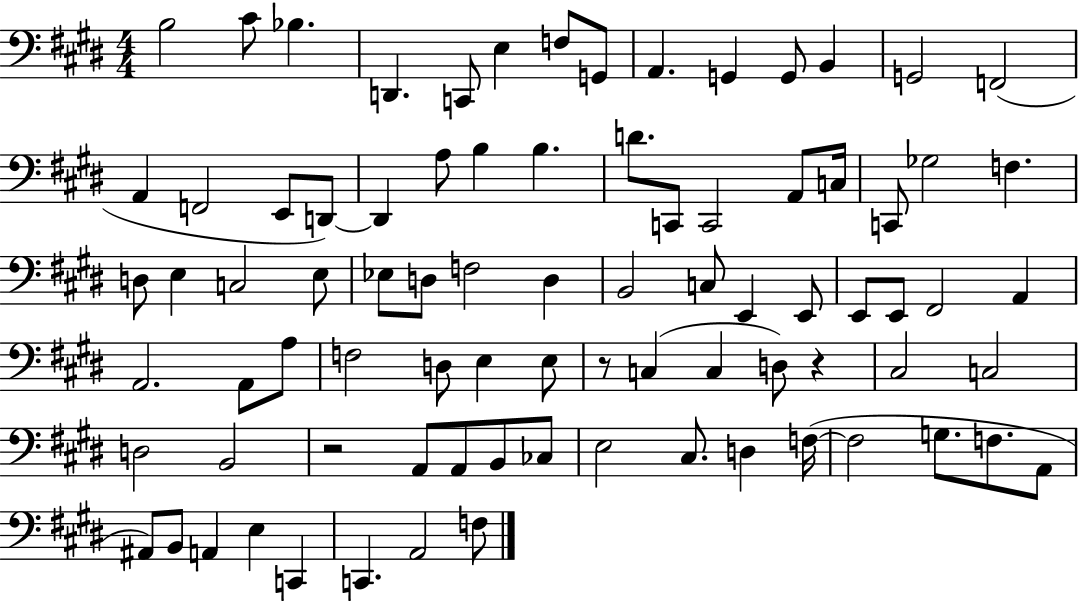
{
  \clef bass
  \numericTimeSignature
  \time 4/4
  \key e \major
  b2 cis'8 bes4. | d,4. c,8 e4 f8 g,8 | a,4. g,4 g,8 b,4 | g,2 f,2( | \break a,4 f,2 e,8 d,8~) | d,4 a8 b4 b4. | d'8. c,8 c,2 a,8 c16 | c,8 ges2 f4. | \break d8 e4 c2 e8 | ees8 d8 f2 d4 | b,2 c8 e,4 e,8 | e,8 e,8 fis,2 a,4 | \break a,2. a,8 a8 | f2 d8 e4 e8 | r8 c4( c4 d8) r4 | cis2 c2 | \break d2 b,2 | r2 a,8 a,8 b,8 ces8 | e2 cis8. d4 f16~( | f2 g8. f8. a,8 | \break ais,8) b,8 a,4 e4 c,4 | c,4. a,2 f8 | \bar "|."
}